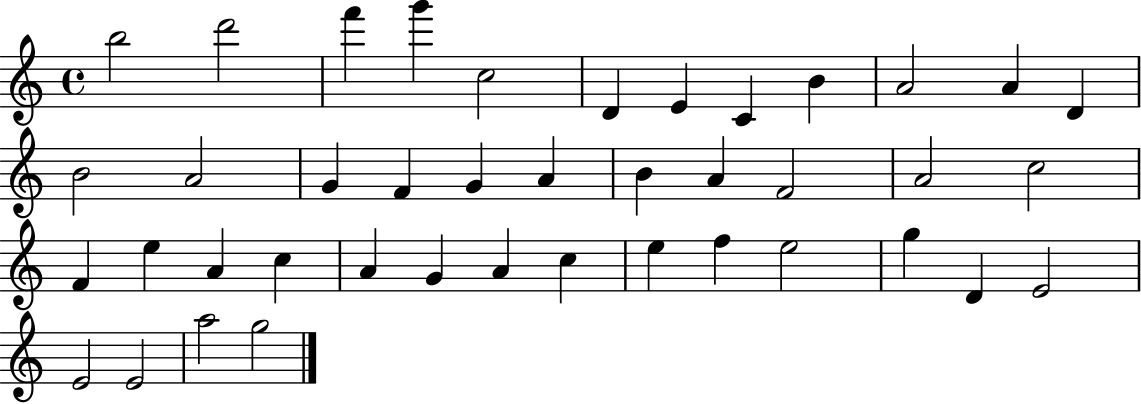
X:1
T:
M:C
L:1/8
K:C
b4 d'4 | f'2 g'2 c4 | D2 E2 C2 B2 | A4 A2 D2 |
B4 A4 | G2 F2 G2 A2 | B2 A2 F4 | A4 c4 |
F2 e2 A2 c2 | A2 G2 A2 c2 | e2 f2 e4 | g2 D2 E4 |
E4 E4 | a4 g4 |]